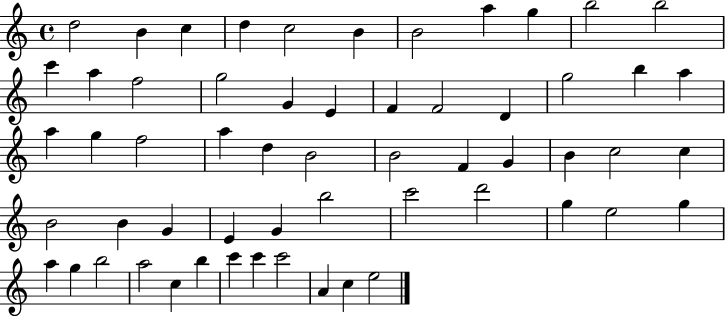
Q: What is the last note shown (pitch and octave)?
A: E5